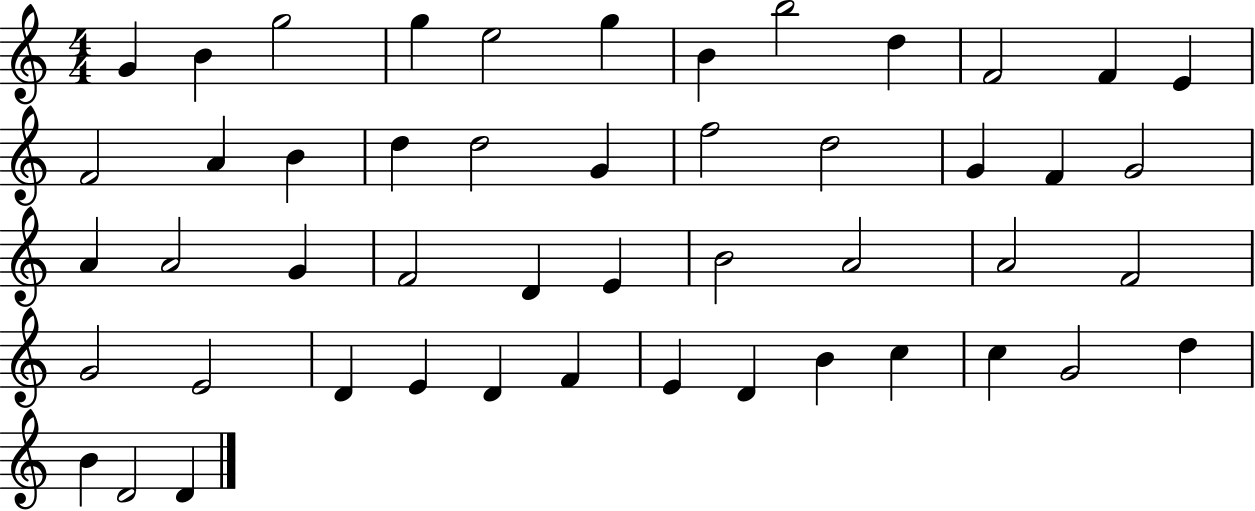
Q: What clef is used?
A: treble